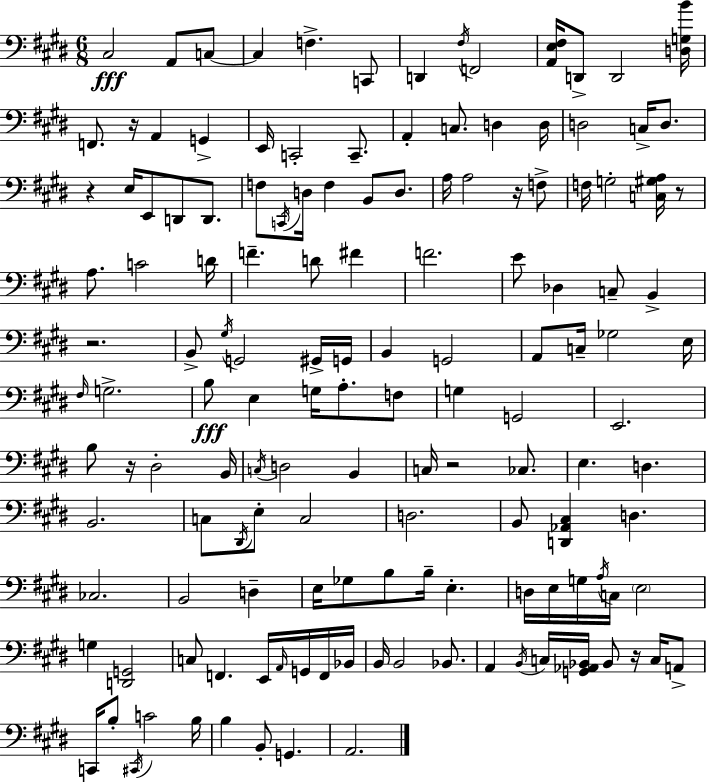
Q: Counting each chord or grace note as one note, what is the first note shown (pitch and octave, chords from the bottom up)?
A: C#3